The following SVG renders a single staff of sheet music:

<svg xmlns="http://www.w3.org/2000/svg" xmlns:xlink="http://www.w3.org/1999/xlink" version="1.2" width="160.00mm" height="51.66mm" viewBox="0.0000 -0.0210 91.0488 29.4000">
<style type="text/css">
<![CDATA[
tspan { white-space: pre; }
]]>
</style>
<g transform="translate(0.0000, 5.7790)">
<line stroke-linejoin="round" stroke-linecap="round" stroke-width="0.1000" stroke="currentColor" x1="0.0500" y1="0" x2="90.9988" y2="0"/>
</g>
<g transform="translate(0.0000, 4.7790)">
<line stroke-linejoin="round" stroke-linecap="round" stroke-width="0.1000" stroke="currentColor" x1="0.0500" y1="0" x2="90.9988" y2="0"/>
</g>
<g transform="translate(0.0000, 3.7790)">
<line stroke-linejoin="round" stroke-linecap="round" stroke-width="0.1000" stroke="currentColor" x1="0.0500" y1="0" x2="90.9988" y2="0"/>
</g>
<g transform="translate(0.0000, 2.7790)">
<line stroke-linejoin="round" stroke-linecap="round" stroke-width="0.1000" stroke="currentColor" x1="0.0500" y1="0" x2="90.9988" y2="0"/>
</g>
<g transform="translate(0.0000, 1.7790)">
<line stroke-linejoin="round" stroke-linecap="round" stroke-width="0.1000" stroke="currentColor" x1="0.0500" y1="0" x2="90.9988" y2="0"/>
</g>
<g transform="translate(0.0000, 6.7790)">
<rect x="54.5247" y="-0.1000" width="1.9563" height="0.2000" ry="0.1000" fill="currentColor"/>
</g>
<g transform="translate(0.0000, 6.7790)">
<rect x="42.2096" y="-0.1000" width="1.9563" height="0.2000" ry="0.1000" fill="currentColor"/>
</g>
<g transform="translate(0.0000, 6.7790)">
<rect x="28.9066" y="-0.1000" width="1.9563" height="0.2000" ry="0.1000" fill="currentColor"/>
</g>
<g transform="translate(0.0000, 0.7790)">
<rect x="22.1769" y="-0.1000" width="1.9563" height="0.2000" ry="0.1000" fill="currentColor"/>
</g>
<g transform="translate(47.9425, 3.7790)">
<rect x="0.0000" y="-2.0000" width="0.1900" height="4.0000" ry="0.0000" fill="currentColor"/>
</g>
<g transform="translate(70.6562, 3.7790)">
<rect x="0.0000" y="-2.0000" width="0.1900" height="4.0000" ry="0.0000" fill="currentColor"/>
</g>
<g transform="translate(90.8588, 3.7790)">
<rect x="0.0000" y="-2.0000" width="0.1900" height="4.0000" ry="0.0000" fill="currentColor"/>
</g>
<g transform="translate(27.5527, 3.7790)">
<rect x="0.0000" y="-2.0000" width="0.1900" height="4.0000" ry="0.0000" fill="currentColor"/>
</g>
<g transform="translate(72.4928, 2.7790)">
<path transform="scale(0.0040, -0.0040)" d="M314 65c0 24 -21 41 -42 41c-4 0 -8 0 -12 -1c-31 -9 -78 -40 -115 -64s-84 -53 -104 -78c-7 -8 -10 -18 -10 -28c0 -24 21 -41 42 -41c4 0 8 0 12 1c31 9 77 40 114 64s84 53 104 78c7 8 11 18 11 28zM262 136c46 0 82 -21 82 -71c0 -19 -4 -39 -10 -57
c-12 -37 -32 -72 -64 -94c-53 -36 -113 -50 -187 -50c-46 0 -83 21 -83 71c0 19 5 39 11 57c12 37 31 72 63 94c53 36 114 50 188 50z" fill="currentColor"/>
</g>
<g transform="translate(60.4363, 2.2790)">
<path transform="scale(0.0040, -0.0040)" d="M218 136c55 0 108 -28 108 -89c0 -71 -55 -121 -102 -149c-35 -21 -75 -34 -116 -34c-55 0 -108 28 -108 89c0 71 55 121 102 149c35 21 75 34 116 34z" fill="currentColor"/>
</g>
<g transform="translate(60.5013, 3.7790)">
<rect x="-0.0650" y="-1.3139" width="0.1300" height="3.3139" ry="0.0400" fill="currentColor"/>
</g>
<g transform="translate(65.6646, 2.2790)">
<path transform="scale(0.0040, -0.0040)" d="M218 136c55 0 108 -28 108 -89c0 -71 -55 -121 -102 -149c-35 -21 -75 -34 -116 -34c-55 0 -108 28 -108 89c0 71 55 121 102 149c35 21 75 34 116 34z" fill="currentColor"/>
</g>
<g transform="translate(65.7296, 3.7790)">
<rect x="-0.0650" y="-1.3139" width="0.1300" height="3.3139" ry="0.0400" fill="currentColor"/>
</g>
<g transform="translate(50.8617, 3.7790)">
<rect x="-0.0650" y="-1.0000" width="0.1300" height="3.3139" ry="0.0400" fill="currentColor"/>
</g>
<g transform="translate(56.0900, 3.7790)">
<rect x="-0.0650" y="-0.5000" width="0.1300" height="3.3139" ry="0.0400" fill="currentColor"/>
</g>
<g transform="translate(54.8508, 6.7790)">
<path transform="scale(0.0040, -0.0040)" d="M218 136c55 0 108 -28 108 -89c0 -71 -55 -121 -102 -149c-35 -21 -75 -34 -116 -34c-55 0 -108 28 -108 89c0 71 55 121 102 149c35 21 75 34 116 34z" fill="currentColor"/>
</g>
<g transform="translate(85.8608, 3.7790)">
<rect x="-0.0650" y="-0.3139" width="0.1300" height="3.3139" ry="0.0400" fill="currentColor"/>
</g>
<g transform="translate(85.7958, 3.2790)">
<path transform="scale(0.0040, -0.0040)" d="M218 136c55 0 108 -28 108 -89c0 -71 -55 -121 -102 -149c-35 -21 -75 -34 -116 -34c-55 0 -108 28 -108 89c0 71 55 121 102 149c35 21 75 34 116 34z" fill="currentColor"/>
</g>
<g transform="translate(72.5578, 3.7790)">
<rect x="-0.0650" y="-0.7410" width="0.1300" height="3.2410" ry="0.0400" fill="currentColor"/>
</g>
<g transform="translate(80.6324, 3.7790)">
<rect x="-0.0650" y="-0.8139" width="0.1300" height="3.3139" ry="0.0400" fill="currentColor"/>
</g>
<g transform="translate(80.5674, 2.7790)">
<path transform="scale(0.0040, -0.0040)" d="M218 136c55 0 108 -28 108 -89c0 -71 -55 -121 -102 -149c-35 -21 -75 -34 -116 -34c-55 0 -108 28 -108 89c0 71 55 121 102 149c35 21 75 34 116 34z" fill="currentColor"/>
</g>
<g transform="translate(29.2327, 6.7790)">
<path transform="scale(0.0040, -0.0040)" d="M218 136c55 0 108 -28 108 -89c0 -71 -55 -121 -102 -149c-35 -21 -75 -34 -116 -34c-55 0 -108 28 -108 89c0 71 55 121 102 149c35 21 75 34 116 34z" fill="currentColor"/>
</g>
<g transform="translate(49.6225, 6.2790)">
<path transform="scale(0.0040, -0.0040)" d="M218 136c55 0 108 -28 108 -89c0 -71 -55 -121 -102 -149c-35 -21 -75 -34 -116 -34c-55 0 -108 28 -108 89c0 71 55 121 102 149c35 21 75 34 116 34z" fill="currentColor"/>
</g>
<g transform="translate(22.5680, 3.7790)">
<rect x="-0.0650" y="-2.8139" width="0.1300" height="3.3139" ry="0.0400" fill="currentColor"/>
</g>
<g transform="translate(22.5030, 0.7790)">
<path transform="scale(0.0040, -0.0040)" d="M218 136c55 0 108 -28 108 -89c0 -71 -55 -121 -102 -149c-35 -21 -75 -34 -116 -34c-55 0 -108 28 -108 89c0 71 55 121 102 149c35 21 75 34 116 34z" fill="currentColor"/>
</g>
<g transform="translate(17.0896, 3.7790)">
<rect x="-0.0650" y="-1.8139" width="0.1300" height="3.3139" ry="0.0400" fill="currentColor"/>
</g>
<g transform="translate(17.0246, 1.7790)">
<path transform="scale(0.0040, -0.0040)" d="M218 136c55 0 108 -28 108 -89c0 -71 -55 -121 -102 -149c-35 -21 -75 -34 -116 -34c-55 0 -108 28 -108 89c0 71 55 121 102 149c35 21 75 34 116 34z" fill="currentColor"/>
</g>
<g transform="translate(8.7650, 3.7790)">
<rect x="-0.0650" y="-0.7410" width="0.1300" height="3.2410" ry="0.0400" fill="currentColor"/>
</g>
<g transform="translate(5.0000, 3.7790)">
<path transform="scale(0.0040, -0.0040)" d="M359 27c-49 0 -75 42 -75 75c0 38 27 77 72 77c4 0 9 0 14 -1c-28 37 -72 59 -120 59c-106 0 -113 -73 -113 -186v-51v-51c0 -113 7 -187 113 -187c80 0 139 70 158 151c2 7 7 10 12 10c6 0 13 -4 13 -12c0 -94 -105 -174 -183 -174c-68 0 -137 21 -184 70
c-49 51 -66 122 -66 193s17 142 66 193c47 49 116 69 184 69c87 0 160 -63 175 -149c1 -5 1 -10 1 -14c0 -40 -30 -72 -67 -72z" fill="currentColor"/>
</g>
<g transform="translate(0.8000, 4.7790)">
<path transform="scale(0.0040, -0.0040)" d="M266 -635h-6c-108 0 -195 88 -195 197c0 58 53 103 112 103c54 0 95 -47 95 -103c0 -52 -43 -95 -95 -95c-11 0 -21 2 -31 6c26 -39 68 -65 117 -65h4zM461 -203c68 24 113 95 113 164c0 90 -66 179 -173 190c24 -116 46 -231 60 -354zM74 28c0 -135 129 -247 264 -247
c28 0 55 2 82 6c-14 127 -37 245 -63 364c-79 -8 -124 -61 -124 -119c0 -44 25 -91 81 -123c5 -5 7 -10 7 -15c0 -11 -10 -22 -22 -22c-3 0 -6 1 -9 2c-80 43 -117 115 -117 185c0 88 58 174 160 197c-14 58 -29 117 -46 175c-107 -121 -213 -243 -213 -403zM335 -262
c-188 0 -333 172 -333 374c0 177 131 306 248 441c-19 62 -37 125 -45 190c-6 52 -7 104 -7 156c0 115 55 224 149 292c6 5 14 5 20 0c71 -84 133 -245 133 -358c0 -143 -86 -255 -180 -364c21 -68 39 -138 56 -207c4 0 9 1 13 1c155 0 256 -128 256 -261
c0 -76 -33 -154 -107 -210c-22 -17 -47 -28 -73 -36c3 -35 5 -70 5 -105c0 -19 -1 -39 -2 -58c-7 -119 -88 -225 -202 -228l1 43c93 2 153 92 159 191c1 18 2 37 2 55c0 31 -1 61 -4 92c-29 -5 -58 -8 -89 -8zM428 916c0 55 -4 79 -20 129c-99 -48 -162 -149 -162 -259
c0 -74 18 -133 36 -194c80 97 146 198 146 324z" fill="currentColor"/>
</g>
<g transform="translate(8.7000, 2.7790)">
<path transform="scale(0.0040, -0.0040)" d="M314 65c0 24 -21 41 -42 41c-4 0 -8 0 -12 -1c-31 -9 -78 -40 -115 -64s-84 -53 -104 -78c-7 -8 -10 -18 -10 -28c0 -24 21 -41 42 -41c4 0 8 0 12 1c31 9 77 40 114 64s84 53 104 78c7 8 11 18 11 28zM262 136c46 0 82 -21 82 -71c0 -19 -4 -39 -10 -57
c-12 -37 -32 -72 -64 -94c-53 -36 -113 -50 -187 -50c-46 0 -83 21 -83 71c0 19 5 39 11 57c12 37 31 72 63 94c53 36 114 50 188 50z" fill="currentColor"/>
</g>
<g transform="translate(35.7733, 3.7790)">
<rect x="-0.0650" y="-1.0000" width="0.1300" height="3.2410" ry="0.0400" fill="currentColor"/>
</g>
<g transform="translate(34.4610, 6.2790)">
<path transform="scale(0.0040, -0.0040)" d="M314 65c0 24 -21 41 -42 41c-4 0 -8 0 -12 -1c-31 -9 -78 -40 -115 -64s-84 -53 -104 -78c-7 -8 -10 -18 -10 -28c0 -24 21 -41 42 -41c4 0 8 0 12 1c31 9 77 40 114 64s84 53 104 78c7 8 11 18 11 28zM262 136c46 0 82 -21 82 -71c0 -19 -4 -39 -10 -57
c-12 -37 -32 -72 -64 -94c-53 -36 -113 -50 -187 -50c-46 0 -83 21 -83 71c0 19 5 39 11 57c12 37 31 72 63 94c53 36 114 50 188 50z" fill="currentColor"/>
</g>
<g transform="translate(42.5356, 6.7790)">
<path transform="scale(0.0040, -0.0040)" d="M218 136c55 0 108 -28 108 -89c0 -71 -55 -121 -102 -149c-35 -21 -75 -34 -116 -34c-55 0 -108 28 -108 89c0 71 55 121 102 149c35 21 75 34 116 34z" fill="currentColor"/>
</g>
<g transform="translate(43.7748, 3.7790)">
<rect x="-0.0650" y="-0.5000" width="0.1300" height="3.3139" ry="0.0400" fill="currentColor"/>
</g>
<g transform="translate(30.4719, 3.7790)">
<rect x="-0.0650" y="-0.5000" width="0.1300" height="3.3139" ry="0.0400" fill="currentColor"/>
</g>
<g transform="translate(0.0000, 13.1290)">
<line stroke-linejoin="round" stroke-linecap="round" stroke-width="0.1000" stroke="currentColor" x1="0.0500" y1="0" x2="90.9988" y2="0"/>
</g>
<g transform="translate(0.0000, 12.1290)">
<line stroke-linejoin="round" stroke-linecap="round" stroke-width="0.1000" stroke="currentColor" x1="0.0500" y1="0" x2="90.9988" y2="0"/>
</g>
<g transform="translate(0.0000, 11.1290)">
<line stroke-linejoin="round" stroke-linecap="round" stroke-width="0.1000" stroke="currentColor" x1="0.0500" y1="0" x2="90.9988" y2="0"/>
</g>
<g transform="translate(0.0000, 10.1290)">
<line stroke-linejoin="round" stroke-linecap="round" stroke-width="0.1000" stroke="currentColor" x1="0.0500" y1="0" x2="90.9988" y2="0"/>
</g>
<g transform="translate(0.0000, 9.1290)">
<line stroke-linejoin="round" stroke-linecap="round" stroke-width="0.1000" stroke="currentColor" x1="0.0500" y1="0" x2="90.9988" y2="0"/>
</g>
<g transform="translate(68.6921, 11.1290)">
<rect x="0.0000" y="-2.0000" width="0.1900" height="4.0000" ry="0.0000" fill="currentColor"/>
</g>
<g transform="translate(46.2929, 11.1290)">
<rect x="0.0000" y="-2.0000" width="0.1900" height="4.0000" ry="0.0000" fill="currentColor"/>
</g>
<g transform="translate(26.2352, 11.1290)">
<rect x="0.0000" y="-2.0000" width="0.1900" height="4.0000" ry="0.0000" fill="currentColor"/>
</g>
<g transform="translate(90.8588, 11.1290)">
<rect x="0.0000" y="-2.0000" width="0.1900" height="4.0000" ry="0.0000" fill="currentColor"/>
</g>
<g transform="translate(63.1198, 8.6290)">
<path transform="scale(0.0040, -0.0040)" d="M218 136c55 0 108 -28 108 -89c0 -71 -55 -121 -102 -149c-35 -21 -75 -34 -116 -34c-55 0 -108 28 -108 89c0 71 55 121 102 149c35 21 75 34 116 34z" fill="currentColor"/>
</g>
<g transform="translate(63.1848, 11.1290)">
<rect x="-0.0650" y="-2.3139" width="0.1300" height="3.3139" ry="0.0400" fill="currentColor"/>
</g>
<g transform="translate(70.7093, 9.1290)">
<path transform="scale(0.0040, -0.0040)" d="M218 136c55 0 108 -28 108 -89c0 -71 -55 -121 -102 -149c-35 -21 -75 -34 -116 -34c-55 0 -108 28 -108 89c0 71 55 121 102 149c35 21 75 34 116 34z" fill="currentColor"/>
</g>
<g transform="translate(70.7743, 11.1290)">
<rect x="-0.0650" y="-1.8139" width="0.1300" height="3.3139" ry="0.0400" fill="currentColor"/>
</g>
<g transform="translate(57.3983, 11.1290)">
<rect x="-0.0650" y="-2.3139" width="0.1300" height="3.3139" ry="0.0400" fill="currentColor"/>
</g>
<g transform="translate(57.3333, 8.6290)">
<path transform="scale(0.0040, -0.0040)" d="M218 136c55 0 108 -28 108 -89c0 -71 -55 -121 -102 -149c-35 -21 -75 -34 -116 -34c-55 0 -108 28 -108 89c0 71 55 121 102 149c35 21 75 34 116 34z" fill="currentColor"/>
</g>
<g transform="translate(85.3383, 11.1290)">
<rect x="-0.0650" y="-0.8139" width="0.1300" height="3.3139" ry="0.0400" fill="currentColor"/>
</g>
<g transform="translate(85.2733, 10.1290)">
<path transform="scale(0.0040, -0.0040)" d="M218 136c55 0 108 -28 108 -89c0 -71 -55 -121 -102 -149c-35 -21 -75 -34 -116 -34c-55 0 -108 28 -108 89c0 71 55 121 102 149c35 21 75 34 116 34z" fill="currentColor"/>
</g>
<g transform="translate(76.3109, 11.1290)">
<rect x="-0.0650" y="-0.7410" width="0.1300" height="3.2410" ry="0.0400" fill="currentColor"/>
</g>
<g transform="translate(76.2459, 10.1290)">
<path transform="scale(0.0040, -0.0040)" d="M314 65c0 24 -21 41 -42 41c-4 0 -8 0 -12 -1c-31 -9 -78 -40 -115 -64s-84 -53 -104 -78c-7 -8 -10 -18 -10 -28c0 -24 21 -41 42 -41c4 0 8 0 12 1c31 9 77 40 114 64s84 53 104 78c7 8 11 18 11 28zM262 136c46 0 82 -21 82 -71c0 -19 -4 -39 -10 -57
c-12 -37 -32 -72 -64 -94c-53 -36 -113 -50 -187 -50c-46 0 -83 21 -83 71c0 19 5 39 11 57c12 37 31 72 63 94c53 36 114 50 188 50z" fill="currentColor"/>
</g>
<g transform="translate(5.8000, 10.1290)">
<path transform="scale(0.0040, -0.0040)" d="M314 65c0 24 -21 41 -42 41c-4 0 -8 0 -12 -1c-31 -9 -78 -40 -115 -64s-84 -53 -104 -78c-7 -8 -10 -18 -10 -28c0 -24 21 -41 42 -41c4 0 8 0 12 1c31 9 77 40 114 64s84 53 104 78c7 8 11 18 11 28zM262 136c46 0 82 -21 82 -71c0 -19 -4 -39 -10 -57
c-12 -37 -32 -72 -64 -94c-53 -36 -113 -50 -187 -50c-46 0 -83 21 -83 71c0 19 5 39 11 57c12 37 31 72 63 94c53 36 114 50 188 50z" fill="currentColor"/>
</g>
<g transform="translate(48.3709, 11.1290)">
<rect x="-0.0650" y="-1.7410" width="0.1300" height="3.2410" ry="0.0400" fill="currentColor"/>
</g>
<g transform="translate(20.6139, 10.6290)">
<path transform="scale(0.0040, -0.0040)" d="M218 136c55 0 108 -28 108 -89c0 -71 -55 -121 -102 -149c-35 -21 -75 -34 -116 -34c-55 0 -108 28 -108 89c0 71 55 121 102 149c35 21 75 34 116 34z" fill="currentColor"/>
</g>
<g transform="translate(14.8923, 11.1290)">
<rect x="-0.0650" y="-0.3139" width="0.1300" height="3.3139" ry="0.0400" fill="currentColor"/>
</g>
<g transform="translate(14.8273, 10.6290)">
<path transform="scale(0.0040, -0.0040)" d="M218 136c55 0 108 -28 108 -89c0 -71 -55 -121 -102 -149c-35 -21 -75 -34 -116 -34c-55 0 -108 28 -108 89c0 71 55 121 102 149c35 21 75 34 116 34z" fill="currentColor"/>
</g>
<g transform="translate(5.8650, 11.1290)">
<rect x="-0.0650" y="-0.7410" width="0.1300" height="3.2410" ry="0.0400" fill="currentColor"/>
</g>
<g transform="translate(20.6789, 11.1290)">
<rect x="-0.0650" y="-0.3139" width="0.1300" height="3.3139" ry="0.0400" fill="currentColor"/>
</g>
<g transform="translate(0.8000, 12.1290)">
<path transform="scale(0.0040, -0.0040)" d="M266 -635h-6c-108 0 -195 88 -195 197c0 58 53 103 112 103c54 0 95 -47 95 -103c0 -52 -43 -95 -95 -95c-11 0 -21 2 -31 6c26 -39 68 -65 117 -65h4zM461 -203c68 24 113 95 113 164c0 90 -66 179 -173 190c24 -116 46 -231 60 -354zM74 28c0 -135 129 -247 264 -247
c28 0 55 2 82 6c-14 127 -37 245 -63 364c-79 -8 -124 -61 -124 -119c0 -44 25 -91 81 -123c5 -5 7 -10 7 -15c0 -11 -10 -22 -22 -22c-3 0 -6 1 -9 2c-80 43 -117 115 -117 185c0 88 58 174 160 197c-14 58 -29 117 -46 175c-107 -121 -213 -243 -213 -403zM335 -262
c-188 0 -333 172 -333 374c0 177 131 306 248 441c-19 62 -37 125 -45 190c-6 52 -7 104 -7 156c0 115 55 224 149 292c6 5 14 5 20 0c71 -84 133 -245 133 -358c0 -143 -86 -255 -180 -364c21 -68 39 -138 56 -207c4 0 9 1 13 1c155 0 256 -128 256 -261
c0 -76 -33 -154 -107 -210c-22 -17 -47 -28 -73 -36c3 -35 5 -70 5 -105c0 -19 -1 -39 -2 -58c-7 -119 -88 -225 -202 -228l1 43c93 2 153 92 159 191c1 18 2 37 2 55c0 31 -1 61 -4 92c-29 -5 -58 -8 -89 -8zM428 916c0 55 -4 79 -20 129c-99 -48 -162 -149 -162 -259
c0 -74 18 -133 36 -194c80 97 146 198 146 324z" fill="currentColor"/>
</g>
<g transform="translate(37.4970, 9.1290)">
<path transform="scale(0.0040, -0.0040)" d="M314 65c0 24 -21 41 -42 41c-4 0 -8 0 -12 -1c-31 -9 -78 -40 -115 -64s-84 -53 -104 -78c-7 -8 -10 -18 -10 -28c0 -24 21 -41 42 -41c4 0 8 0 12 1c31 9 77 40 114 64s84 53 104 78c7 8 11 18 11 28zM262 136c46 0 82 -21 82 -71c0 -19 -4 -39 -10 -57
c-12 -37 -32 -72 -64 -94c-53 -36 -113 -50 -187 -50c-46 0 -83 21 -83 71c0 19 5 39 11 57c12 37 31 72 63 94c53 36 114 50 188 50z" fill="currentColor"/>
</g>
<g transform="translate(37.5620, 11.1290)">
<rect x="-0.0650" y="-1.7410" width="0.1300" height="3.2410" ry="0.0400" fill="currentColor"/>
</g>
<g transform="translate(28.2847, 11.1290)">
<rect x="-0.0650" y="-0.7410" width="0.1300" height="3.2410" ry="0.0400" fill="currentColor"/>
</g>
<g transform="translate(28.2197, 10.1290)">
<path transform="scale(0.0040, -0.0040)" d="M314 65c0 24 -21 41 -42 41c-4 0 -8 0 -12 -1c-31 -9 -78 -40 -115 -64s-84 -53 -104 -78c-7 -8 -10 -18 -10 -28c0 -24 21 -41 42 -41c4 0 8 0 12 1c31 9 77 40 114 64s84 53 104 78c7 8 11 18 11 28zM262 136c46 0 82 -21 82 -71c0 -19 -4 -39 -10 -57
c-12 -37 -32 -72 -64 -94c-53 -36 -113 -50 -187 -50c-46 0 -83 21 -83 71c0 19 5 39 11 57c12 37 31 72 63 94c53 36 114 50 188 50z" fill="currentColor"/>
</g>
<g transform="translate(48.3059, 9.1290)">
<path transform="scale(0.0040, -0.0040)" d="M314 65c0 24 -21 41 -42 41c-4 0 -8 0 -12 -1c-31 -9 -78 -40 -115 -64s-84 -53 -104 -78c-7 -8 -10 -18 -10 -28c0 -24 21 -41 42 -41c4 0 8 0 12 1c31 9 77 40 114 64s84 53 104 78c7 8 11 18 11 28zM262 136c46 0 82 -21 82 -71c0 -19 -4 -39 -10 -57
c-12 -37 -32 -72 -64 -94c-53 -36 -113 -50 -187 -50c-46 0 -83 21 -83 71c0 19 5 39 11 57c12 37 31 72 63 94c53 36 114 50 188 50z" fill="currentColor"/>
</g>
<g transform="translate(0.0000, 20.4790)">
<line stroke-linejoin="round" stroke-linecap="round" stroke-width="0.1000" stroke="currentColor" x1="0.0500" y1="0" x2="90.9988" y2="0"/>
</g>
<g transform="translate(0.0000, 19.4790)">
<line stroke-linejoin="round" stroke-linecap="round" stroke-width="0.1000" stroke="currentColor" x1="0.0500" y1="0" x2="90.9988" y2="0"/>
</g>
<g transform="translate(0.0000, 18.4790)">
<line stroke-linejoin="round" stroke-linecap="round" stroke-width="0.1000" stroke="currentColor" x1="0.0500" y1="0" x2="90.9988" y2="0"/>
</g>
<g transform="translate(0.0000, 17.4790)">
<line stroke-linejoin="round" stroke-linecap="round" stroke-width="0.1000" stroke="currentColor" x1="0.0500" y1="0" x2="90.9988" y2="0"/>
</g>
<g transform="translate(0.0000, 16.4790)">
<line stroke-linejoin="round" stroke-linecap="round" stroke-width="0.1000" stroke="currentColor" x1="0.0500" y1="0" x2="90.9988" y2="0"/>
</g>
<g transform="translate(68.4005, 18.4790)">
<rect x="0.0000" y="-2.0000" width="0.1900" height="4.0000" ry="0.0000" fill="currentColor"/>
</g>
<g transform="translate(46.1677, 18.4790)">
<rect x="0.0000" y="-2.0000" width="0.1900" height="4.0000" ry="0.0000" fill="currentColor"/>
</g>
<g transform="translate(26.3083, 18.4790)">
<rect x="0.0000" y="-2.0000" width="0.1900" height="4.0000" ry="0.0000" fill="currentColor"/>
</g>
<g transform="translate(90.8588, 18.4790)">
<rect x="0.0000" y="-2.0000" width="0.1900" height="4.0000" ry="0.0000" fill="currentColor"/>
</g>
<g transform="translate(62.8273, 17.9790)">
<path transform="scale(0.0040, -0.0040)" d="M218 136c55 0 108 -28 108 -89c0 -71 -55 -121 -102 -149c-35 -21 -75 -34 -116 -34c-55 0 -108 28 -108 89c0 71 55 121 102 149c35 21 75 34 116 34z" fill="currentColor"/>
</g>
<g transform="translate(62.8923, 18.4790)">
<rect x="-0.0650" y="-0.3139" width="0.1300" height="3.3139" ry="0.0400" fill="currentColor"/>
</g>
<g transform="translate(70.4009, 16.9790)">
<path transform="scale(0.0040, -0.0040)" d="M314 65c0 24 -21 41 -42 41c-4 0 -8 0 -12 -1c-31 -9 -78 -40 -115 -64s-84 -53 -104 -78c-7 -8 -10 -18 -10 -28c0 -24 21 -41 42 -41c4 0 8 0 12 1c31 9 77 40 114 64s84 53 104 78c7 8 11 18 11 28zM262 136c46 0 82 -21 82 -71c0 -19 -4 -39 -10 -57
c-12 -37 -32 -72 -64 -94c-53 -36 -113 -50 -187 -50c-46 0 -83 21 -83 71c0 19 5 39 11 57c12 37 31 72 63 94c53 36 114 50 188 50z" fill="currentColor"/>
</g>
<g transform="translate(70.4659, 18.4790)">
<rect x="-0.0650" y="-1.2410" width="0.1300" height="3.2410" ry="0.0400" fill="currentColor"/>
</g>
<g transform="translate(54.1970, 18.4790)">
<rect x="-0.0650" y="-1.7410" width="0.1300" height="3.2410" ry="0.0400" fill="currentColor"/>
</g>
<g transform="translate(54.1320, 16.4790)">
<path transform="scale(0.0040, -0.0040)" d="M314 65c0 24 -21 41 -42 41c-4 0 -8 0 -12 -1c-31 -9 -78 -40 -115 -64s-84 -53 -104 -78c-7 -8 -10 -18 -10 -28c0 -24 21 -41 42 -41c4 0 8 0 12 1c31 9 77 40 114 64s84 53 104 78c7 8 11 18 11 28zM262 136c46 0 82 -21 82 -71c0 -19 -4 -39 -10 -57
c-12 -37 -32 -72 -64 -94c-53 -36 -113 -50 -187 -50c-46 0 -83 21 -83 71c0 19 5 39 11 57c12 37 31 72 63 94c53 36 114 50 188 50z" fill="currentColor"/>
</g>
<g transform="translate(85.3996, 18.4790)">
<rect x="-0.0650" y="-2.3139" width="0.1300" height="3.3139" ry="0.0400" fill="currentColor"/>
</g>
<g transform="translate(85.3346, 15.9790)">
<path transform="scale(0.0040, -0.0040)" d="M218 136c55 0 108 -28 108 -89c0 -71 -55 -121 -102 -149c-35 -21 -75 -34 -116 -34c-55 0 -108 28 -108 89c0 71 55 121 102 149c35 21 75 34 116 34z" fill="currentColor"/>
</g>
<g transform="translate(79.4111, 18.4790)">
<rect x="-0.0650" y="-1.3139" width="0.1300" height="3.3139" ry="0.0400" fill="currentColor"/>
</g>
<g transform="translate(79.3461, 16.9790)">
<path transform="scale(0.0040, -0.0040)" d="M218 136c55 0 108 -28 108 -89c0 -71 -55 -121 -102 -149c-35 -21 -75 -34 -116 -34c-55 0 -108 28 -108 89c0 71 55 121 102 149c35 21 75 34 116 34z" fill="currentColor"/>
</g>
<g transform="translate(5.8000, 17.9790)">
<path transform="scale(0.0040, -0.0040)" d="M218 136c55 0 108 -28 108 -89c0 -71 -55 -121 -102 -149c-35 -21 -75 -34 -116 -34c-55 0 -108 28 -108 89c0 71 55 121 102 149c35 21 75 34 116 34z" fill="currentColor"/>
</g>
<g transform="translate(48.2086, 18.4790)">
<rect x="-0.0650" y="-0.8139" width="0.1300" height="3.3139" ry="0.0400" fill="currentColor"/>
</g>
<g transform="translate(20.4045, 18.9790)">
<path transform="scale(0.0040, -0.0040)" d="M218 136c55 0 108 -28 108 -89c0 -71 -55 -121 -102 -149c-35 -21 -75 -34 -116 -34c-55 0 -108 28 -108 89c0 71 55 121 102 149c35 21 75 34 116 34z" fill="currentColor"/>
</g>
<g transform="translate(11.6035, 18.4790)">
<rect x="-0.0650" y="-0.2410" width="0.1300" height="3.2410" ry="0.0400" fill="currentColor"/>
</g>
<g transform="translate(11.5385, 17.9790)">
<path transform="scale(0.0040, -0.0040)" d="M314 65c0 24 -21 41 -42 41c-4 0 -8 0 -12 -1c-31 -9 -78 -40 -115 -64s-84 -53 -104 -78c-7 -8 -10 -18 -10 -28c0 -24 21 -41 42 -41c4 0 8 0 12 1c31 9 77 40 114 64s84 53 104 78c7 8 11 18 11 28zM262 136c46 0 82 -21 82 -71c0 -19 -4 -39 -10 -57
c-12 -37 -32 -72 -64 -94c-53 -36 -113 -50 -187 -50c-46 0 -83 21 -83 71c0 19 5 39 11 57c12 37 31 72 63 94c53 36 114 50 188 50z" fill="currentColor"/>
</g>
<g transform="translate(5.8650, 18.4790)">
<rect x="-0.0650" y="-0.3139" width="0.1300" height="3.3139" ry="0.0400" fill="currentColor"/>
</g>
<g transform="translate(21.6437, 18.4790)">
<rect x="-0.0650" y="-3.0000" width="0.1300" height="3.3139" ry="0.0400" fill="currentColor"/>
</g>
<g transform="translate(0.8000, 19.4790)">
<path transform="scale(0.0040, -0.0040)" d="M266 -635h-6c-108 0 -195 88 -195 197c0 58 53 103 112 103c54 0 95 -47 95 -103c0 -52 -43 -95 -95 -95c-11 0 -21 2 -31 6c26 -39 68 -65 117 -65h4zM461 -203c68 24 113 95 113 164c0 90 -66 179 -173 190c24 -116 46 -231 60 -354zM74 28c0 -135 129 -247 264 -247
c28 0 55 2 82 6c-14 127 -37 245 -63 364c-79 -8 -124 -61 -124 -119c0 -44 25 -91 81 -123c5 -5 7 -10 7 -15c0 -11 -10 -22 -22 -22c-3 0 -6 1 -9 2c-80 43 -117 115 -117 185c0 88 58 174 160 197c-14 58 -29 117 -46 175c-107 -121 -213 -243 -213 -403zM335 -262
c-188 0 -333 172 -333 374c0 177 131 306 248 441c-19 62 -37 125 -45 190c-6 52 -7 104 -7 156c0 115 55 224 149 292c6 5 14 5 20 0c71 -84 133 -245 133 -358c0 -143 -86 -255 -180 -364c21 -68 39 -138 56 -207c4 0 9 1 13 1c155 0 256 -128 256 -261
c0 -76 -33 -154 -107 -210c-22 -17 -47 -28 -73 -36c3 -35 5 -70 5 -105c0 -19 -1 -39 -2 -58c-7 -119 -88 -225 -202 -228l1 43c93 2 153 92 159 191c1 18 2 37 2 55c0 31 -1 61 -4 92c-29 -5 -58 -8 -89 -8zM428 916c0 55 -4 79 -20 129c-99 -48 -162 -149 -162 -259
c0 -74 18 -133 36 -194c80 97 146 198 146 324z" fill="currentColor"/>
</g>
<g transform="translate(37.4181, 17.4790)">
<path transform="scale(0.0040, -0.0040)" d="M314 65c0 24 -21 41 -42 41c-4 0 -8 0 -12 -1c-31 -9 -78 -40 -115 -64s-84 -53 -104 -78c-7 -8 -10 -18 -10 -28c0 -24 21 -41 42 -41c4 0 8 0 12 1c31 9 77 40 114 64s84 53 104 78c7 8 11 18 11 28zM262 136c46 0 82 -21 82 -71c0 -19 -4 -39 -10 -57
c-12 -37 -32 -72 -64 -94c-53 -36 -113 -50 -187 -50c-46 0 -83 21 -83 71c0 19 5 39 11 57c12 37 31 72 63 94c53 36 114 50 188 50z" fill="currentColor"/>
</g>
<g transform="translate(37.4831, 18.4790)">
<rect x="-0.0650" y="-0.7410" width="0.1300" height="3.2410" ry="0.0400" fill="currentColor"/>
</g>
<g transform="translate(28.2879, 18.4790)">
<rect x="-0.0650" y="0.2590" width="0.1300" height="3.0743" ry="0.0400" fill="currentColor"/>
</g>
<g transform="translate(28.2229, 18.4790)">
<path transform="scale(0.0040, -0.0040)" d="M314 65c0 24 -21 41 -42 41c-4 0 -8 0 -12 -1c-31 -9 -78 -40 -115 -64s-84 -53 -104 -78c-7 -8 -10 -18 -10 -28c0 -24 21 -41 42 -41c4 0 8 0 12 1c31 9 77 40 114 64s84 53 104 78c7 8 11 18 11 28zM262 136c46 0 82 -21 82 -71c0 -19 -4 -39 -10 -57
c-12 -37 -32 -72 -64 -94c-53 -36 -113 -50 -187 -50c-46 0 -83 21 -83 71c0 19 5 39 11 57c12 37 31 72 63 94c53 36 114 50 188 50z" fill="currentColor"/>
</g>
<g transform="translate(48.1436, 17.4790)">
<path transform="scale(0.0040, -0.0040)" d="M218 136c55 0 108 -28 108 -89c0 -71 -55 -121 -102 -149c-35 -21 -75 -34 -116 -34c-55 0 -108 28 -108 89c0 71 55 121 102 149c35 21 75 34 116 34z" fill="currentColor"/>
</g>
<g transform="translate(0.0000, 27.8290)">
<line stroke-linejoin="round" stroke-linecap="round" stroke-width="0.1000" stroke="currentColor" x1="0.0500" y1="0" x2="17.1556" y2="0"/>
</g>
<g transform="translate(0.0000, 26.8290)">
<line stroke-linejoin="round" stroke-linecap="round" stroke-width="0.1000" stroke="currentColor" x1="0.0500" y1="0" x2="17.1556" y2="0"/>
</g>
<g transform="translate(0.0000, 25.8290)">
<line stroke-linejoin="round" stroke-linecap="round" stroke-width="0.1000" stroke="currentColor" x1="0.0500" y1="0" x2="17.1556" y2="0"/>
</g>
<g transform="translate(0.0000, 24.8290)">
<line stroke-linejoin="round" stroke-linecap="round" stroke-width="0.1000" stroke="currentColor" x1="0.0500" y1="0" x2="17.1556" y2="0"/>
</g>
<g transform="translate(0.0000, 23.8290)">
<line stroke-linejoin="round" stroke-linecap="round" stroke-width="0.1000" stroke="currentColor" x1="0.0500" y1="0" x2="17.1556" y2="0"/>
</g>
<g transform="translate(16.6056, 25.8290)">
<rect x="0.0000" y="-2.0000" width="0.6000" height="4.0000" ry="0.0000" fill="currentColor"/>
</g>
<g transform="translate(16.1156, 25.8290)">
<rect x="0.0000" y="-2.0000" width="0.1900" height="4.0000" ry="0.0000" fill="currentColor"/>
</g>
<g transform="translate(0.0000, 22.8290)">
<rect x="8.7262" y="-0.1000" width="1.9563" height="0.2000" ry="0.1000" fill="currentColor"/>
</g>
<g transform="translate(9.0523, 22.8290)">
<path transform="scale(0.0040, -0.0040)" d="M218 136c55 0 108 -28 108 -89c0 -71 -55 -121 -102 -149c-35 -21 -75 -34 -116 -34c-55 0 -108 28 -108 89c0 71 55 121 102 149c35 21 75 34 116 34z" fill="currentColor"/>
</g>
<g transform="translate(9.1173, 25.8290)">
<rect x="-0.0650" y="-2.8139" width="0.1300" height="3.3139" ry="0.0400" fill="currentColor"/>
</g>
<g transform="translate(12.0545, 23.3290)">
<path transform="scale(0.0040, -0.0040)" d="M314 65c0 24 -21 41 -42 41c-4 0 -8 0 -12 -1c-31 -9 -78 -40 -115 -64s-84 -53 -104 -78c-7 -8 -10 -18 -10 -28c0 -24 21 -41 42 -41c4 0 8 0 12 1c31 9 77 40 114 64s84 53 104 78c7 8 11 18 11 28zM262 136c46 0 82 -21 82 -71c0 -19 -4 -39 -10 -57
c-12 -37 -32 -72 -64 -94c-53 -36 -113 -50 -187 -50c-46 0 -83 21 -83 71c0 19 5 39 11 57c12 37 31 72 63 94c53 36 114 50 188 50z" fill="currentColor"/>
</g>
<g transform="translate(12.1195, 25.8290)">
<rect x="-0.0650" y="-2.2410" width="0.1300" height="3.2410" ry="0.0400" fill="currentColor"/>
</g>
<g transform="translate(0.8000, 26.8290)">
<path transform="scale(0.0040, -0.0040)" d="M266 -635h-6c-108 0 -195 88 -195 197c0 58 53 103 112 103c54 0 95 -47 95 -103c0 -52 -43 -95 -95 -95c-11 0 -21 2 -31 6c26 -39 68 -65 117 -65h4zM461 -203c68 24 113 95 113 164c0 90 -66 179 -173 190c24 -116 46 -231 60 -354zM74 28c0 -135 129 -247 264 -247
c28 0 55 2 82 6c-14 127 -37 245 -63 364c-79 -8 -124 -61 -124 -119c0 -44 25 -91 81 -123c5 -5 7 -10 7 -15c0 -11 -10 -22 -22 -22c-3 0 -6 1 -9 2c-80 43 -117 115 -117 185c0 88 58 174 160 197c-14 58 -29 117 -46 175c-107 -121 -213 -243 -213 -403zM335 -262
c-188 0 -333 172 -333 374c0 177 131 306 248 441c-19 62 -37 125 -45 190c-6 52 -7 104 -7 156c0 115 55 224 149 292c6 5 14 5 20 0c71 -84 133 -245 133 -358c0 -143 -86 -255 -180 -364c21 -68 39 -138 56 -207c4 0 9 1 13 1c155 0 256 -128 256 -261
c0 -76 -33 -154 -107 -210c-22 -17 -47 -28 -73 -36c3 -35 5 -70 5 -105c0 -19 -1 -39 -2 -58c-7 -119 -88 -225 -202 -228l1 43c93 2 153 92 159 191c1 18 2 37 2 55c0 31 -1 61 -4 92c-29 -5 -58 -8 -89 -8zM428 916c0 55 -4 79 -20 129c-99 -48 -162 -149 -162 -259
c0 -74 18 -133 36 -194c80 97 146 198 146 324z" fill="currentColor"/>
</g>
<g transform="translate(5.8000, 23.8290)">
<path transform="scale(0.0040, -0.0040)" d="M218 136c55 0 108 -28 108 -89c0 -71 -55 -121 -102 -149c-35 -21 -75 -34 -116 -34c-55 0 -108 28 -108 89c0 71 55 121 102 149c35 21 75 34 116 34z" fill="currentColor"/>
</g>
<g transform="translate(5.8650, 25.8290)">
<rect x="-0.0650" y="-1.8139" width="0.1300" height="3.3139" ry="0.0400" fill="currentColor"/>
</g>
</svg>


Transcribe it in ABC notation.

X:1
T:
M:C
L:1/8
K:C
d4 f2 a2 | C2 D4 C2 | D2 C2 e2 e2 | d4 d2 c2 |
d4 c2 c2 | d4 f4 | f4 g2 g2 | f2 d4 d2 |
c2 c4 A2 | B4 d4 | d2 f4 c2 | e4 e2 g2 |
f2 a2 g4 |]